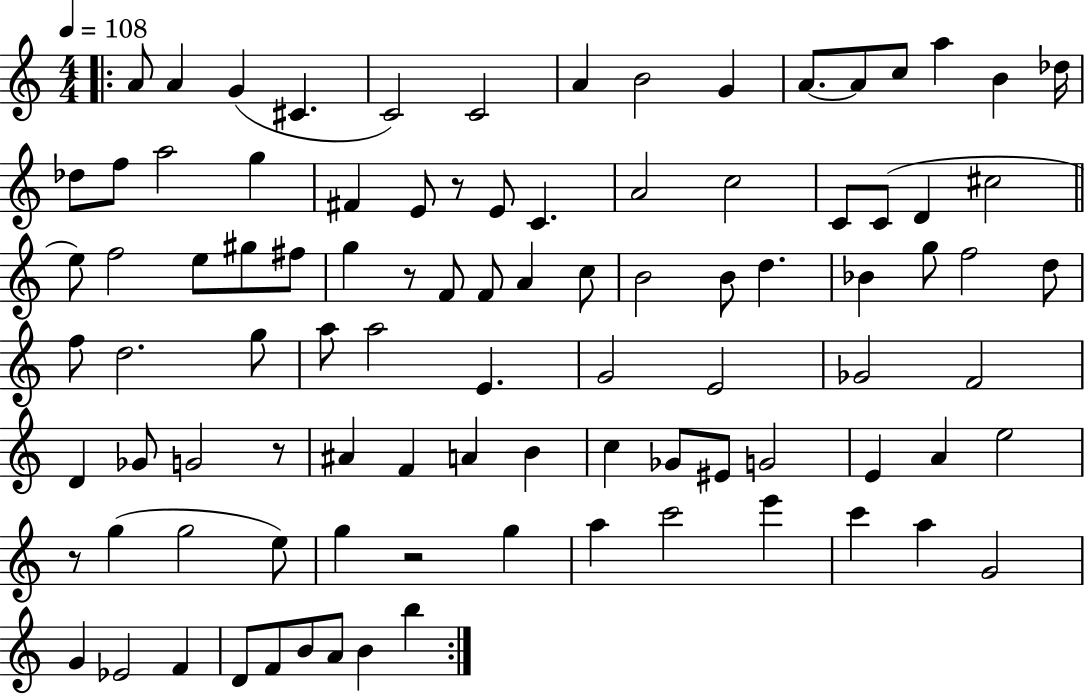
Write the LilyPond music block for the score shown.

{
  \clef treble
  \numericTimeSignature
  \time 4/4
  \key c \major
  \tempo 4 = 108
  \repeat volta 2 { \bar ".|:" a'8 a'4 g'4( cis'4. | c'2) c'2 | a'4 b'2 g'4 | a'8.~ a'8 c''8 a''4 b'4 des''16 | \break des''8 f''8 a''2 g''4 | fis'4 e'8 r8 e'8 c'4. | a'2 c''2 | c'8 c'8( d'4 cis''2 | \break \bar "||" \break \key a \minor e''8) f''2 e''8 gis''8 fis''8 | g''4 r8 f'8 f'8 a'4 c''8 | b'2 b'8 d''4. | bes'4 g''8 f''2 d''8 | \break f''8 d''2. g''8 | a''8 a''2 e'4. | g'2 e'2 | ges'2 f'2 | \break d'4 ges'8 g'2 r8 | ais'4 f'4 a'4 b'4 | c''4 ges'8 eis'8 g'2 | e'4 a'4 e''2 | \break r8 g''4( g''2 e''8) | g''4 r2 g''4 | a''4 c'''2 e'''4 | c'''4 a''4 g'2 | \break g'4 ees'2 f'4 | d'8 f'8 b'8 a'8 b'4 b''4 | }
}